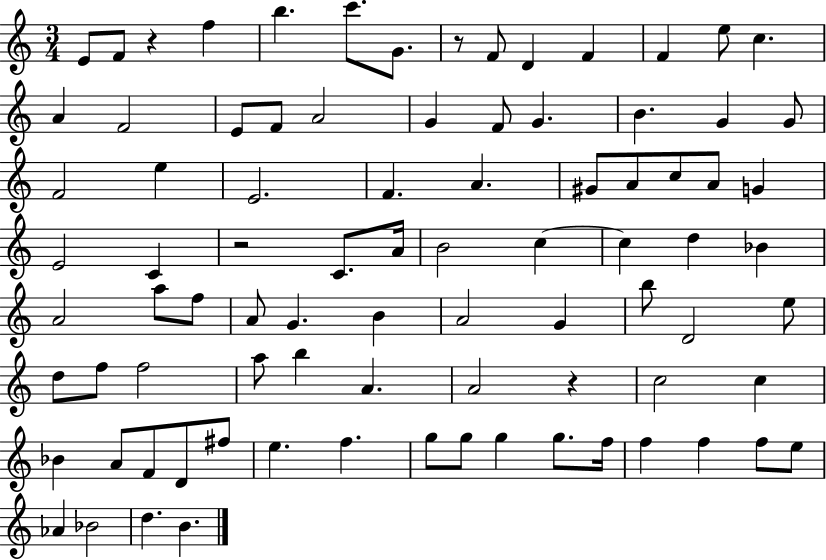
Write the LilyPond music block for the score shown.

{
  \clef treble
  \numericTimeSignature
  \time 3/4
  \key c \major
  e'8 f'8 r4 f''4 | b''4. c'''8. g'8. | r8 f'8 d'4 f'4 | f'4 e''8 c''4. | \break a'4 f'2 | e'8 f'8 a'2 | g'4 f'8 g'4. | b'4. g'4 g'8 | \break f'2 e''4 | e'2. | f'4. a'4. | gis'8 a'8 c''8 a'8 g'4 | \break e'2 c'4 | r2 c'8. a'16 | b'2 c''4~ | c''4 d''4 bes'4 | \break a'2 a''8 f''8 | a'8 g'4. b'4 | a'2 g'4 | b''8 d'2 e''8 | \break d''8 f''8 f''2 | a''8 b''4 a'4. | a'2 r4 | c''2 c''4 | \break bes'4 a'8 f'8 d'8 fis''8 | e''4. f''4. | g''8 g''8 g''4 g''8. f''16 | f''4 f''4 f''8 e''8 | \break aes'4 bes'2 | d''4. b'4. | \bar "|."
}